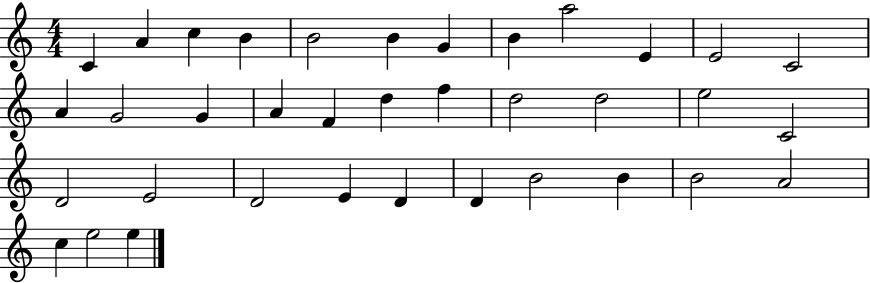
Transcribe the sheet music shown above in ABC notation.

X:1
T:
M:4/4
L:1/8
K:C
C2 A2 c2 B2 | B4 B2 G2 | B2 a4 E2 | E4 C4 |
A2 G4 G2 | A2 F2 d2 f2 | d4 d4 | e4 C4 |
D4 E4 | D4 E2 D2 | D2 B4 B2 | B4 A4 |
c2 e4 e2 |]